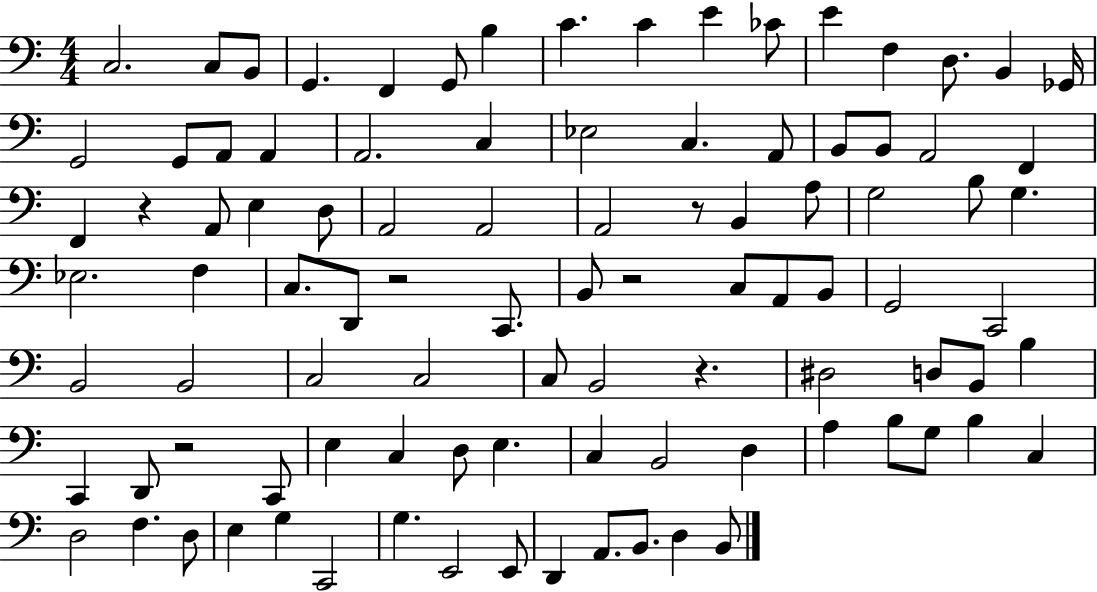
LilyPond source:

{
  \clef bass
  \numericTimeSignature
  \time 4/4
  \key c \major
  c2. c8 b,8 | g,4. f,4 g,8 b4 | c'4. c'4 e'4 ces'8 | e'4 f4 d8. b,4 ges,16 | \break g,2 g,8 a,8 a,4 | a,2. c4 | ees2 c4. a,8 | b,8 b,8 a,2 f,4 | \break f,4 r4 a,8 e4 d8 | a,2 a,2 | a,2 r8 b,4 a8 | g2 b8 g4. | \break ees2. f4 | c8. d,8 r2 c,8. | b,8 r2 c8 a,8 b,8 | g,2 c,2 | \break b,2 b,2 | c2 c2 | c8 b,2 r4. | dis2 d8 b,8 b4 | \break c,4 d,8 r2 c,8 | e4 c4 d8 e4. | c4 b,2 d4 | a4 b8 g8 b4 c4 | \break d2 f4. d8 | e4 g4 c,2 | g4. e,2 e,8 | d,4 a,8. b,8. d4 b,8 | \break \bar "|."
}